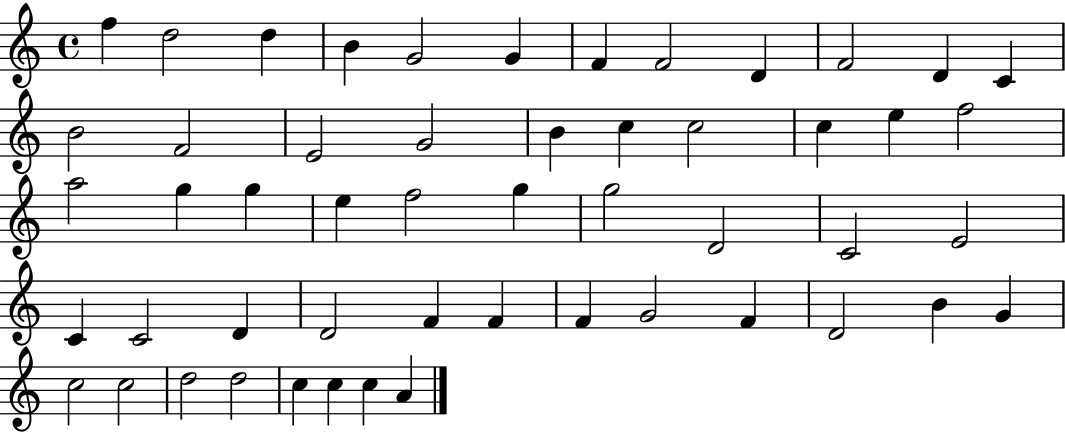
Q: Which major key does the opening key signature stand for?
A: C major